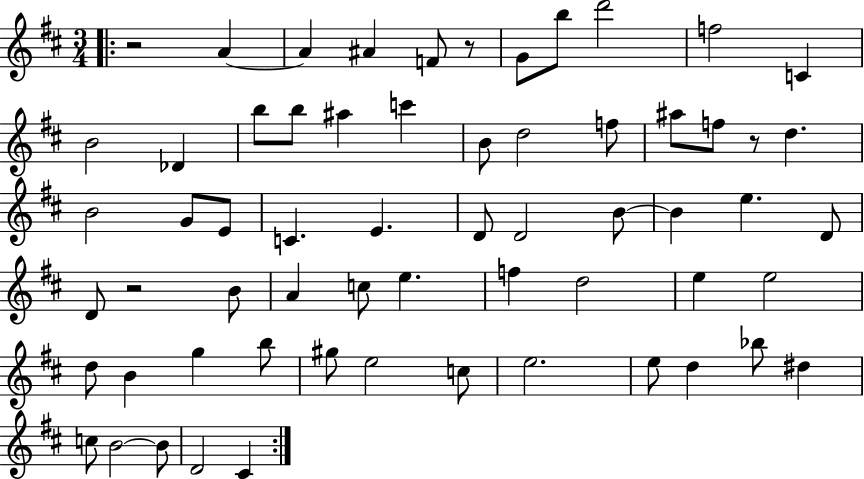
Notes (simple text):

R/h A4/q A4/q A#4/q F4/e R/e G4/e B5/e D6/h F5/h C4/q B4/h Db4/q B5/e B5/e A#5/q C6/q B4/e D5/h F5/e A#5/e F5/e R/e D5/q. B4/h G4/e E4/e C4/q. E4/q. D4/e D4/h B4/e B4/q E5/q. D4/e D4/e R/h B4/e A4/q C5/e E5/q. F5/q D5/h E5/q E5/h D5/e B4/q G5/q B5/e G#5/e E5/h C5/e E5/h. E5/e D5/q Bb5/e D#5/q C5/e B4/h B4/e D4/h C#4/q